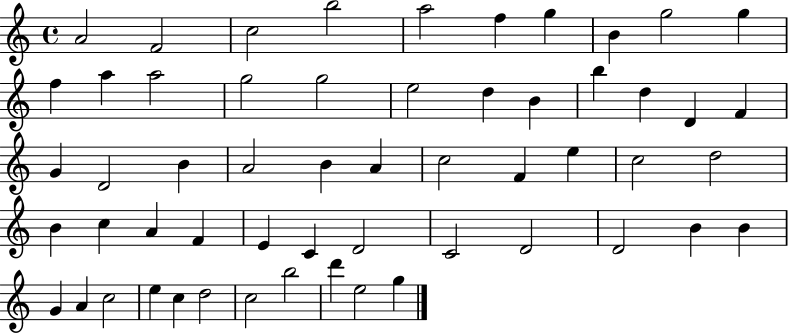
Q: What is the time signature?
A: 4/4